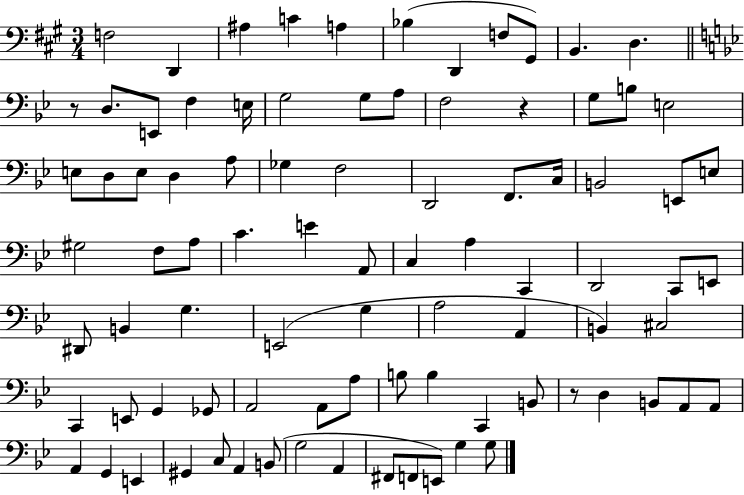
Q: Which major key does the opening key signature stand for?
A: A major